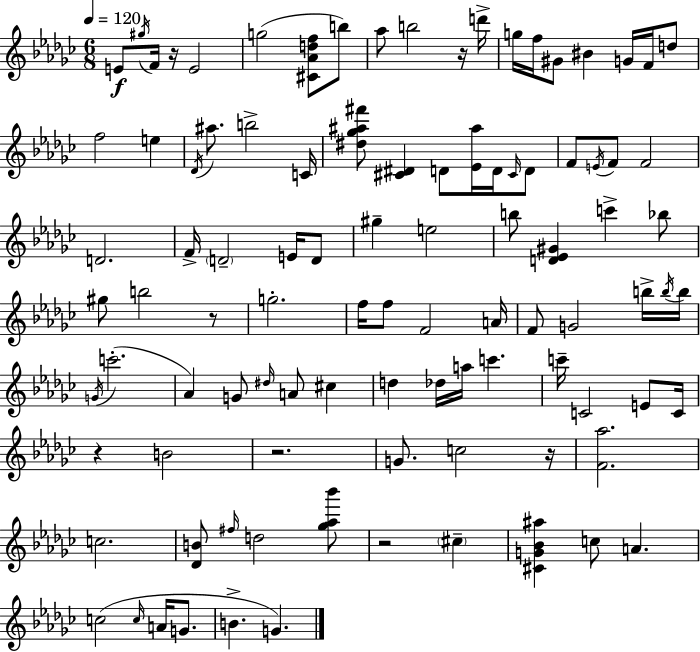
E4/e {G#5/s} F4/s R/s E4/h G5/h [C#4,Ab4,D5,F5]/e B5/e Ab5/e B5/h R/s D6/s G5/s F5/s G#4/e B#4/q G4/s F4/s D5/e F5/h E5/q {Db4/s} A#5/e. B5/h C4/s [D#5,Gb5,A#5,F#6]/e [C#4,D#4]/q D4/e [Eb4,A#5]/s D4/s {C#4/s} D4/e F4/e {E4/s} F4/e F4/h D4/h. F4/s D4/h E4/s D4/e G#5/q E5/h B5/e [D4,Eb4,G#4]/q C6/q Bb5/e G#5/e B5/h R/e G5/h. F5/s F5/e F4/h A4/s F4/e G4/h B5/s {B5/s} B5/s {G4/s} C6/h. Ab4/q G4/e {D#5/s} A4/e C#5/q D5/q Db5/s A5/s C6/q. C6/s C4/h E4/e C4/s R/q B4/h R/h. G4/e. C5/h R/s [F4,Ab5]/h. C5/h. [Db4,B4]/e {F#5/s} D5/h [Gb5,Ab5,Bb6]/e R/h C#5/q [C#4,G4,Bb4,A#5]/q C5/e A4/q. C5/h {C5/s} A4/s G4/e. B4/q. G4/q.